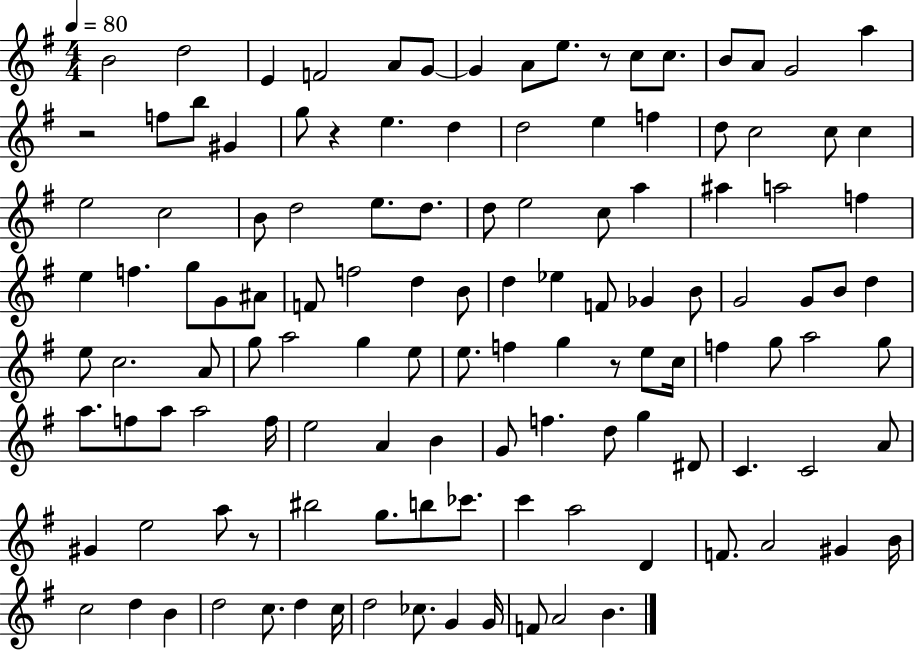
{
  \clef treble
  \numericTimeSignature
  \time 4/4
  \key g \major
  \tempo 4 = 80
  b'2 d''2 | e'4 f'2 a'8 g'8~ | g'4 a'8 e''8. r8 c''8 c''8. | b'8 a'8 g'2 a''4 | \break r2 f''8 b''8 gis'4 | g''8 r4 e''4. d''4 | d''2 e''4 f''4 | d''8 c''2 c''8 c''4 | \break e''2 c''2 | b'8 d''2 e''8. d''8. | d''8 e''2 c''8 a''4 | ais''4 a''2 f''4 | \break e''4 f''4. g''8 g'8 ais'8 | f'8 f''2 d''4 b'8 | d''4 ees''4 f'8 ges'4 b'8 | g'2 g'8 b'8 d''4 | \break e''8 c''2. a'8 | g''8 a''2 g''4 e''8 | e''8. f''4 g''4 r8 e''8 c''16 | f''4 g''8 a''2 g''8 | \break a''8. f''8 a''8 a''2 f''16 | e''2 a'4 b'4 | g'8 f''4. d''8 g''4 dis'8 | c'4. c'2 a'8 | \break gis'4 e''2 a''8 r8 | bis''2 g''8. b''8 ces'''8. | c'''4 a''2 d'4 | f'8. a'2 gis'4 b'16 | \break c''2 d''4 b'4 | d''2 c''8. d''4 c''16 | d''2 ces''8. g'4 g'16 | f'8 a'2 b'4. | \break \bar "|."
}